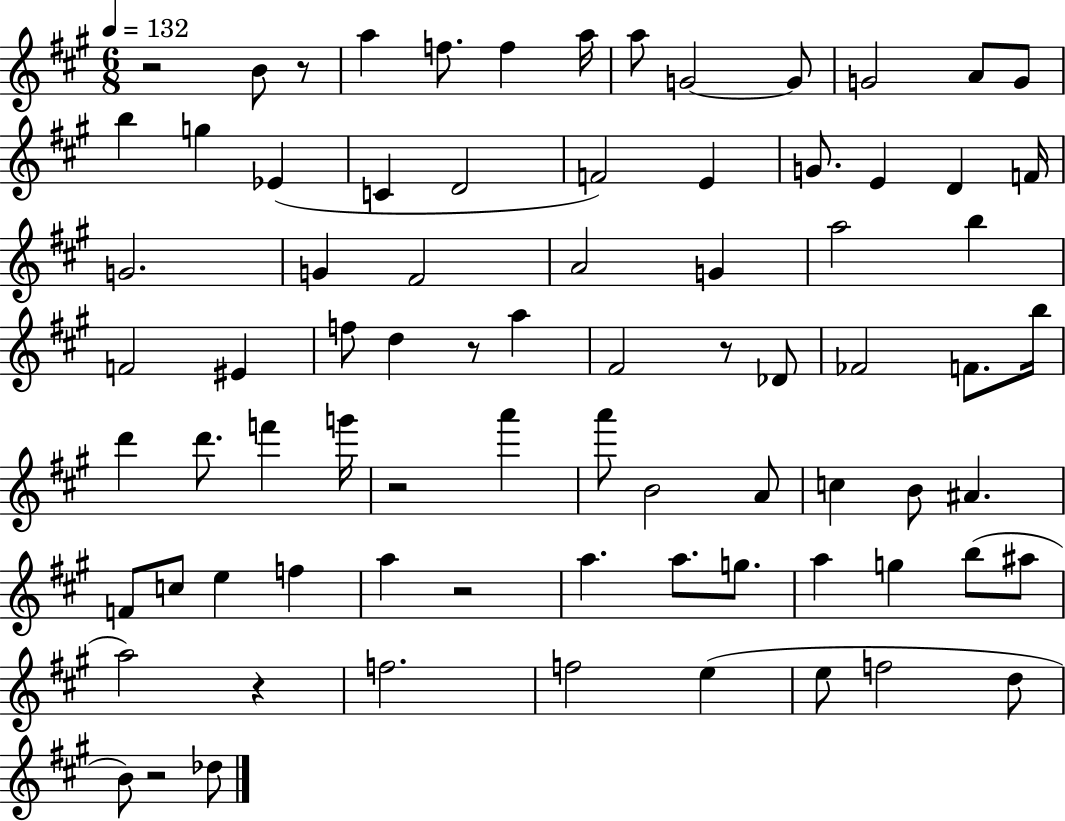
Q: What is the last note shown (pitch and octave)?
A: Db5